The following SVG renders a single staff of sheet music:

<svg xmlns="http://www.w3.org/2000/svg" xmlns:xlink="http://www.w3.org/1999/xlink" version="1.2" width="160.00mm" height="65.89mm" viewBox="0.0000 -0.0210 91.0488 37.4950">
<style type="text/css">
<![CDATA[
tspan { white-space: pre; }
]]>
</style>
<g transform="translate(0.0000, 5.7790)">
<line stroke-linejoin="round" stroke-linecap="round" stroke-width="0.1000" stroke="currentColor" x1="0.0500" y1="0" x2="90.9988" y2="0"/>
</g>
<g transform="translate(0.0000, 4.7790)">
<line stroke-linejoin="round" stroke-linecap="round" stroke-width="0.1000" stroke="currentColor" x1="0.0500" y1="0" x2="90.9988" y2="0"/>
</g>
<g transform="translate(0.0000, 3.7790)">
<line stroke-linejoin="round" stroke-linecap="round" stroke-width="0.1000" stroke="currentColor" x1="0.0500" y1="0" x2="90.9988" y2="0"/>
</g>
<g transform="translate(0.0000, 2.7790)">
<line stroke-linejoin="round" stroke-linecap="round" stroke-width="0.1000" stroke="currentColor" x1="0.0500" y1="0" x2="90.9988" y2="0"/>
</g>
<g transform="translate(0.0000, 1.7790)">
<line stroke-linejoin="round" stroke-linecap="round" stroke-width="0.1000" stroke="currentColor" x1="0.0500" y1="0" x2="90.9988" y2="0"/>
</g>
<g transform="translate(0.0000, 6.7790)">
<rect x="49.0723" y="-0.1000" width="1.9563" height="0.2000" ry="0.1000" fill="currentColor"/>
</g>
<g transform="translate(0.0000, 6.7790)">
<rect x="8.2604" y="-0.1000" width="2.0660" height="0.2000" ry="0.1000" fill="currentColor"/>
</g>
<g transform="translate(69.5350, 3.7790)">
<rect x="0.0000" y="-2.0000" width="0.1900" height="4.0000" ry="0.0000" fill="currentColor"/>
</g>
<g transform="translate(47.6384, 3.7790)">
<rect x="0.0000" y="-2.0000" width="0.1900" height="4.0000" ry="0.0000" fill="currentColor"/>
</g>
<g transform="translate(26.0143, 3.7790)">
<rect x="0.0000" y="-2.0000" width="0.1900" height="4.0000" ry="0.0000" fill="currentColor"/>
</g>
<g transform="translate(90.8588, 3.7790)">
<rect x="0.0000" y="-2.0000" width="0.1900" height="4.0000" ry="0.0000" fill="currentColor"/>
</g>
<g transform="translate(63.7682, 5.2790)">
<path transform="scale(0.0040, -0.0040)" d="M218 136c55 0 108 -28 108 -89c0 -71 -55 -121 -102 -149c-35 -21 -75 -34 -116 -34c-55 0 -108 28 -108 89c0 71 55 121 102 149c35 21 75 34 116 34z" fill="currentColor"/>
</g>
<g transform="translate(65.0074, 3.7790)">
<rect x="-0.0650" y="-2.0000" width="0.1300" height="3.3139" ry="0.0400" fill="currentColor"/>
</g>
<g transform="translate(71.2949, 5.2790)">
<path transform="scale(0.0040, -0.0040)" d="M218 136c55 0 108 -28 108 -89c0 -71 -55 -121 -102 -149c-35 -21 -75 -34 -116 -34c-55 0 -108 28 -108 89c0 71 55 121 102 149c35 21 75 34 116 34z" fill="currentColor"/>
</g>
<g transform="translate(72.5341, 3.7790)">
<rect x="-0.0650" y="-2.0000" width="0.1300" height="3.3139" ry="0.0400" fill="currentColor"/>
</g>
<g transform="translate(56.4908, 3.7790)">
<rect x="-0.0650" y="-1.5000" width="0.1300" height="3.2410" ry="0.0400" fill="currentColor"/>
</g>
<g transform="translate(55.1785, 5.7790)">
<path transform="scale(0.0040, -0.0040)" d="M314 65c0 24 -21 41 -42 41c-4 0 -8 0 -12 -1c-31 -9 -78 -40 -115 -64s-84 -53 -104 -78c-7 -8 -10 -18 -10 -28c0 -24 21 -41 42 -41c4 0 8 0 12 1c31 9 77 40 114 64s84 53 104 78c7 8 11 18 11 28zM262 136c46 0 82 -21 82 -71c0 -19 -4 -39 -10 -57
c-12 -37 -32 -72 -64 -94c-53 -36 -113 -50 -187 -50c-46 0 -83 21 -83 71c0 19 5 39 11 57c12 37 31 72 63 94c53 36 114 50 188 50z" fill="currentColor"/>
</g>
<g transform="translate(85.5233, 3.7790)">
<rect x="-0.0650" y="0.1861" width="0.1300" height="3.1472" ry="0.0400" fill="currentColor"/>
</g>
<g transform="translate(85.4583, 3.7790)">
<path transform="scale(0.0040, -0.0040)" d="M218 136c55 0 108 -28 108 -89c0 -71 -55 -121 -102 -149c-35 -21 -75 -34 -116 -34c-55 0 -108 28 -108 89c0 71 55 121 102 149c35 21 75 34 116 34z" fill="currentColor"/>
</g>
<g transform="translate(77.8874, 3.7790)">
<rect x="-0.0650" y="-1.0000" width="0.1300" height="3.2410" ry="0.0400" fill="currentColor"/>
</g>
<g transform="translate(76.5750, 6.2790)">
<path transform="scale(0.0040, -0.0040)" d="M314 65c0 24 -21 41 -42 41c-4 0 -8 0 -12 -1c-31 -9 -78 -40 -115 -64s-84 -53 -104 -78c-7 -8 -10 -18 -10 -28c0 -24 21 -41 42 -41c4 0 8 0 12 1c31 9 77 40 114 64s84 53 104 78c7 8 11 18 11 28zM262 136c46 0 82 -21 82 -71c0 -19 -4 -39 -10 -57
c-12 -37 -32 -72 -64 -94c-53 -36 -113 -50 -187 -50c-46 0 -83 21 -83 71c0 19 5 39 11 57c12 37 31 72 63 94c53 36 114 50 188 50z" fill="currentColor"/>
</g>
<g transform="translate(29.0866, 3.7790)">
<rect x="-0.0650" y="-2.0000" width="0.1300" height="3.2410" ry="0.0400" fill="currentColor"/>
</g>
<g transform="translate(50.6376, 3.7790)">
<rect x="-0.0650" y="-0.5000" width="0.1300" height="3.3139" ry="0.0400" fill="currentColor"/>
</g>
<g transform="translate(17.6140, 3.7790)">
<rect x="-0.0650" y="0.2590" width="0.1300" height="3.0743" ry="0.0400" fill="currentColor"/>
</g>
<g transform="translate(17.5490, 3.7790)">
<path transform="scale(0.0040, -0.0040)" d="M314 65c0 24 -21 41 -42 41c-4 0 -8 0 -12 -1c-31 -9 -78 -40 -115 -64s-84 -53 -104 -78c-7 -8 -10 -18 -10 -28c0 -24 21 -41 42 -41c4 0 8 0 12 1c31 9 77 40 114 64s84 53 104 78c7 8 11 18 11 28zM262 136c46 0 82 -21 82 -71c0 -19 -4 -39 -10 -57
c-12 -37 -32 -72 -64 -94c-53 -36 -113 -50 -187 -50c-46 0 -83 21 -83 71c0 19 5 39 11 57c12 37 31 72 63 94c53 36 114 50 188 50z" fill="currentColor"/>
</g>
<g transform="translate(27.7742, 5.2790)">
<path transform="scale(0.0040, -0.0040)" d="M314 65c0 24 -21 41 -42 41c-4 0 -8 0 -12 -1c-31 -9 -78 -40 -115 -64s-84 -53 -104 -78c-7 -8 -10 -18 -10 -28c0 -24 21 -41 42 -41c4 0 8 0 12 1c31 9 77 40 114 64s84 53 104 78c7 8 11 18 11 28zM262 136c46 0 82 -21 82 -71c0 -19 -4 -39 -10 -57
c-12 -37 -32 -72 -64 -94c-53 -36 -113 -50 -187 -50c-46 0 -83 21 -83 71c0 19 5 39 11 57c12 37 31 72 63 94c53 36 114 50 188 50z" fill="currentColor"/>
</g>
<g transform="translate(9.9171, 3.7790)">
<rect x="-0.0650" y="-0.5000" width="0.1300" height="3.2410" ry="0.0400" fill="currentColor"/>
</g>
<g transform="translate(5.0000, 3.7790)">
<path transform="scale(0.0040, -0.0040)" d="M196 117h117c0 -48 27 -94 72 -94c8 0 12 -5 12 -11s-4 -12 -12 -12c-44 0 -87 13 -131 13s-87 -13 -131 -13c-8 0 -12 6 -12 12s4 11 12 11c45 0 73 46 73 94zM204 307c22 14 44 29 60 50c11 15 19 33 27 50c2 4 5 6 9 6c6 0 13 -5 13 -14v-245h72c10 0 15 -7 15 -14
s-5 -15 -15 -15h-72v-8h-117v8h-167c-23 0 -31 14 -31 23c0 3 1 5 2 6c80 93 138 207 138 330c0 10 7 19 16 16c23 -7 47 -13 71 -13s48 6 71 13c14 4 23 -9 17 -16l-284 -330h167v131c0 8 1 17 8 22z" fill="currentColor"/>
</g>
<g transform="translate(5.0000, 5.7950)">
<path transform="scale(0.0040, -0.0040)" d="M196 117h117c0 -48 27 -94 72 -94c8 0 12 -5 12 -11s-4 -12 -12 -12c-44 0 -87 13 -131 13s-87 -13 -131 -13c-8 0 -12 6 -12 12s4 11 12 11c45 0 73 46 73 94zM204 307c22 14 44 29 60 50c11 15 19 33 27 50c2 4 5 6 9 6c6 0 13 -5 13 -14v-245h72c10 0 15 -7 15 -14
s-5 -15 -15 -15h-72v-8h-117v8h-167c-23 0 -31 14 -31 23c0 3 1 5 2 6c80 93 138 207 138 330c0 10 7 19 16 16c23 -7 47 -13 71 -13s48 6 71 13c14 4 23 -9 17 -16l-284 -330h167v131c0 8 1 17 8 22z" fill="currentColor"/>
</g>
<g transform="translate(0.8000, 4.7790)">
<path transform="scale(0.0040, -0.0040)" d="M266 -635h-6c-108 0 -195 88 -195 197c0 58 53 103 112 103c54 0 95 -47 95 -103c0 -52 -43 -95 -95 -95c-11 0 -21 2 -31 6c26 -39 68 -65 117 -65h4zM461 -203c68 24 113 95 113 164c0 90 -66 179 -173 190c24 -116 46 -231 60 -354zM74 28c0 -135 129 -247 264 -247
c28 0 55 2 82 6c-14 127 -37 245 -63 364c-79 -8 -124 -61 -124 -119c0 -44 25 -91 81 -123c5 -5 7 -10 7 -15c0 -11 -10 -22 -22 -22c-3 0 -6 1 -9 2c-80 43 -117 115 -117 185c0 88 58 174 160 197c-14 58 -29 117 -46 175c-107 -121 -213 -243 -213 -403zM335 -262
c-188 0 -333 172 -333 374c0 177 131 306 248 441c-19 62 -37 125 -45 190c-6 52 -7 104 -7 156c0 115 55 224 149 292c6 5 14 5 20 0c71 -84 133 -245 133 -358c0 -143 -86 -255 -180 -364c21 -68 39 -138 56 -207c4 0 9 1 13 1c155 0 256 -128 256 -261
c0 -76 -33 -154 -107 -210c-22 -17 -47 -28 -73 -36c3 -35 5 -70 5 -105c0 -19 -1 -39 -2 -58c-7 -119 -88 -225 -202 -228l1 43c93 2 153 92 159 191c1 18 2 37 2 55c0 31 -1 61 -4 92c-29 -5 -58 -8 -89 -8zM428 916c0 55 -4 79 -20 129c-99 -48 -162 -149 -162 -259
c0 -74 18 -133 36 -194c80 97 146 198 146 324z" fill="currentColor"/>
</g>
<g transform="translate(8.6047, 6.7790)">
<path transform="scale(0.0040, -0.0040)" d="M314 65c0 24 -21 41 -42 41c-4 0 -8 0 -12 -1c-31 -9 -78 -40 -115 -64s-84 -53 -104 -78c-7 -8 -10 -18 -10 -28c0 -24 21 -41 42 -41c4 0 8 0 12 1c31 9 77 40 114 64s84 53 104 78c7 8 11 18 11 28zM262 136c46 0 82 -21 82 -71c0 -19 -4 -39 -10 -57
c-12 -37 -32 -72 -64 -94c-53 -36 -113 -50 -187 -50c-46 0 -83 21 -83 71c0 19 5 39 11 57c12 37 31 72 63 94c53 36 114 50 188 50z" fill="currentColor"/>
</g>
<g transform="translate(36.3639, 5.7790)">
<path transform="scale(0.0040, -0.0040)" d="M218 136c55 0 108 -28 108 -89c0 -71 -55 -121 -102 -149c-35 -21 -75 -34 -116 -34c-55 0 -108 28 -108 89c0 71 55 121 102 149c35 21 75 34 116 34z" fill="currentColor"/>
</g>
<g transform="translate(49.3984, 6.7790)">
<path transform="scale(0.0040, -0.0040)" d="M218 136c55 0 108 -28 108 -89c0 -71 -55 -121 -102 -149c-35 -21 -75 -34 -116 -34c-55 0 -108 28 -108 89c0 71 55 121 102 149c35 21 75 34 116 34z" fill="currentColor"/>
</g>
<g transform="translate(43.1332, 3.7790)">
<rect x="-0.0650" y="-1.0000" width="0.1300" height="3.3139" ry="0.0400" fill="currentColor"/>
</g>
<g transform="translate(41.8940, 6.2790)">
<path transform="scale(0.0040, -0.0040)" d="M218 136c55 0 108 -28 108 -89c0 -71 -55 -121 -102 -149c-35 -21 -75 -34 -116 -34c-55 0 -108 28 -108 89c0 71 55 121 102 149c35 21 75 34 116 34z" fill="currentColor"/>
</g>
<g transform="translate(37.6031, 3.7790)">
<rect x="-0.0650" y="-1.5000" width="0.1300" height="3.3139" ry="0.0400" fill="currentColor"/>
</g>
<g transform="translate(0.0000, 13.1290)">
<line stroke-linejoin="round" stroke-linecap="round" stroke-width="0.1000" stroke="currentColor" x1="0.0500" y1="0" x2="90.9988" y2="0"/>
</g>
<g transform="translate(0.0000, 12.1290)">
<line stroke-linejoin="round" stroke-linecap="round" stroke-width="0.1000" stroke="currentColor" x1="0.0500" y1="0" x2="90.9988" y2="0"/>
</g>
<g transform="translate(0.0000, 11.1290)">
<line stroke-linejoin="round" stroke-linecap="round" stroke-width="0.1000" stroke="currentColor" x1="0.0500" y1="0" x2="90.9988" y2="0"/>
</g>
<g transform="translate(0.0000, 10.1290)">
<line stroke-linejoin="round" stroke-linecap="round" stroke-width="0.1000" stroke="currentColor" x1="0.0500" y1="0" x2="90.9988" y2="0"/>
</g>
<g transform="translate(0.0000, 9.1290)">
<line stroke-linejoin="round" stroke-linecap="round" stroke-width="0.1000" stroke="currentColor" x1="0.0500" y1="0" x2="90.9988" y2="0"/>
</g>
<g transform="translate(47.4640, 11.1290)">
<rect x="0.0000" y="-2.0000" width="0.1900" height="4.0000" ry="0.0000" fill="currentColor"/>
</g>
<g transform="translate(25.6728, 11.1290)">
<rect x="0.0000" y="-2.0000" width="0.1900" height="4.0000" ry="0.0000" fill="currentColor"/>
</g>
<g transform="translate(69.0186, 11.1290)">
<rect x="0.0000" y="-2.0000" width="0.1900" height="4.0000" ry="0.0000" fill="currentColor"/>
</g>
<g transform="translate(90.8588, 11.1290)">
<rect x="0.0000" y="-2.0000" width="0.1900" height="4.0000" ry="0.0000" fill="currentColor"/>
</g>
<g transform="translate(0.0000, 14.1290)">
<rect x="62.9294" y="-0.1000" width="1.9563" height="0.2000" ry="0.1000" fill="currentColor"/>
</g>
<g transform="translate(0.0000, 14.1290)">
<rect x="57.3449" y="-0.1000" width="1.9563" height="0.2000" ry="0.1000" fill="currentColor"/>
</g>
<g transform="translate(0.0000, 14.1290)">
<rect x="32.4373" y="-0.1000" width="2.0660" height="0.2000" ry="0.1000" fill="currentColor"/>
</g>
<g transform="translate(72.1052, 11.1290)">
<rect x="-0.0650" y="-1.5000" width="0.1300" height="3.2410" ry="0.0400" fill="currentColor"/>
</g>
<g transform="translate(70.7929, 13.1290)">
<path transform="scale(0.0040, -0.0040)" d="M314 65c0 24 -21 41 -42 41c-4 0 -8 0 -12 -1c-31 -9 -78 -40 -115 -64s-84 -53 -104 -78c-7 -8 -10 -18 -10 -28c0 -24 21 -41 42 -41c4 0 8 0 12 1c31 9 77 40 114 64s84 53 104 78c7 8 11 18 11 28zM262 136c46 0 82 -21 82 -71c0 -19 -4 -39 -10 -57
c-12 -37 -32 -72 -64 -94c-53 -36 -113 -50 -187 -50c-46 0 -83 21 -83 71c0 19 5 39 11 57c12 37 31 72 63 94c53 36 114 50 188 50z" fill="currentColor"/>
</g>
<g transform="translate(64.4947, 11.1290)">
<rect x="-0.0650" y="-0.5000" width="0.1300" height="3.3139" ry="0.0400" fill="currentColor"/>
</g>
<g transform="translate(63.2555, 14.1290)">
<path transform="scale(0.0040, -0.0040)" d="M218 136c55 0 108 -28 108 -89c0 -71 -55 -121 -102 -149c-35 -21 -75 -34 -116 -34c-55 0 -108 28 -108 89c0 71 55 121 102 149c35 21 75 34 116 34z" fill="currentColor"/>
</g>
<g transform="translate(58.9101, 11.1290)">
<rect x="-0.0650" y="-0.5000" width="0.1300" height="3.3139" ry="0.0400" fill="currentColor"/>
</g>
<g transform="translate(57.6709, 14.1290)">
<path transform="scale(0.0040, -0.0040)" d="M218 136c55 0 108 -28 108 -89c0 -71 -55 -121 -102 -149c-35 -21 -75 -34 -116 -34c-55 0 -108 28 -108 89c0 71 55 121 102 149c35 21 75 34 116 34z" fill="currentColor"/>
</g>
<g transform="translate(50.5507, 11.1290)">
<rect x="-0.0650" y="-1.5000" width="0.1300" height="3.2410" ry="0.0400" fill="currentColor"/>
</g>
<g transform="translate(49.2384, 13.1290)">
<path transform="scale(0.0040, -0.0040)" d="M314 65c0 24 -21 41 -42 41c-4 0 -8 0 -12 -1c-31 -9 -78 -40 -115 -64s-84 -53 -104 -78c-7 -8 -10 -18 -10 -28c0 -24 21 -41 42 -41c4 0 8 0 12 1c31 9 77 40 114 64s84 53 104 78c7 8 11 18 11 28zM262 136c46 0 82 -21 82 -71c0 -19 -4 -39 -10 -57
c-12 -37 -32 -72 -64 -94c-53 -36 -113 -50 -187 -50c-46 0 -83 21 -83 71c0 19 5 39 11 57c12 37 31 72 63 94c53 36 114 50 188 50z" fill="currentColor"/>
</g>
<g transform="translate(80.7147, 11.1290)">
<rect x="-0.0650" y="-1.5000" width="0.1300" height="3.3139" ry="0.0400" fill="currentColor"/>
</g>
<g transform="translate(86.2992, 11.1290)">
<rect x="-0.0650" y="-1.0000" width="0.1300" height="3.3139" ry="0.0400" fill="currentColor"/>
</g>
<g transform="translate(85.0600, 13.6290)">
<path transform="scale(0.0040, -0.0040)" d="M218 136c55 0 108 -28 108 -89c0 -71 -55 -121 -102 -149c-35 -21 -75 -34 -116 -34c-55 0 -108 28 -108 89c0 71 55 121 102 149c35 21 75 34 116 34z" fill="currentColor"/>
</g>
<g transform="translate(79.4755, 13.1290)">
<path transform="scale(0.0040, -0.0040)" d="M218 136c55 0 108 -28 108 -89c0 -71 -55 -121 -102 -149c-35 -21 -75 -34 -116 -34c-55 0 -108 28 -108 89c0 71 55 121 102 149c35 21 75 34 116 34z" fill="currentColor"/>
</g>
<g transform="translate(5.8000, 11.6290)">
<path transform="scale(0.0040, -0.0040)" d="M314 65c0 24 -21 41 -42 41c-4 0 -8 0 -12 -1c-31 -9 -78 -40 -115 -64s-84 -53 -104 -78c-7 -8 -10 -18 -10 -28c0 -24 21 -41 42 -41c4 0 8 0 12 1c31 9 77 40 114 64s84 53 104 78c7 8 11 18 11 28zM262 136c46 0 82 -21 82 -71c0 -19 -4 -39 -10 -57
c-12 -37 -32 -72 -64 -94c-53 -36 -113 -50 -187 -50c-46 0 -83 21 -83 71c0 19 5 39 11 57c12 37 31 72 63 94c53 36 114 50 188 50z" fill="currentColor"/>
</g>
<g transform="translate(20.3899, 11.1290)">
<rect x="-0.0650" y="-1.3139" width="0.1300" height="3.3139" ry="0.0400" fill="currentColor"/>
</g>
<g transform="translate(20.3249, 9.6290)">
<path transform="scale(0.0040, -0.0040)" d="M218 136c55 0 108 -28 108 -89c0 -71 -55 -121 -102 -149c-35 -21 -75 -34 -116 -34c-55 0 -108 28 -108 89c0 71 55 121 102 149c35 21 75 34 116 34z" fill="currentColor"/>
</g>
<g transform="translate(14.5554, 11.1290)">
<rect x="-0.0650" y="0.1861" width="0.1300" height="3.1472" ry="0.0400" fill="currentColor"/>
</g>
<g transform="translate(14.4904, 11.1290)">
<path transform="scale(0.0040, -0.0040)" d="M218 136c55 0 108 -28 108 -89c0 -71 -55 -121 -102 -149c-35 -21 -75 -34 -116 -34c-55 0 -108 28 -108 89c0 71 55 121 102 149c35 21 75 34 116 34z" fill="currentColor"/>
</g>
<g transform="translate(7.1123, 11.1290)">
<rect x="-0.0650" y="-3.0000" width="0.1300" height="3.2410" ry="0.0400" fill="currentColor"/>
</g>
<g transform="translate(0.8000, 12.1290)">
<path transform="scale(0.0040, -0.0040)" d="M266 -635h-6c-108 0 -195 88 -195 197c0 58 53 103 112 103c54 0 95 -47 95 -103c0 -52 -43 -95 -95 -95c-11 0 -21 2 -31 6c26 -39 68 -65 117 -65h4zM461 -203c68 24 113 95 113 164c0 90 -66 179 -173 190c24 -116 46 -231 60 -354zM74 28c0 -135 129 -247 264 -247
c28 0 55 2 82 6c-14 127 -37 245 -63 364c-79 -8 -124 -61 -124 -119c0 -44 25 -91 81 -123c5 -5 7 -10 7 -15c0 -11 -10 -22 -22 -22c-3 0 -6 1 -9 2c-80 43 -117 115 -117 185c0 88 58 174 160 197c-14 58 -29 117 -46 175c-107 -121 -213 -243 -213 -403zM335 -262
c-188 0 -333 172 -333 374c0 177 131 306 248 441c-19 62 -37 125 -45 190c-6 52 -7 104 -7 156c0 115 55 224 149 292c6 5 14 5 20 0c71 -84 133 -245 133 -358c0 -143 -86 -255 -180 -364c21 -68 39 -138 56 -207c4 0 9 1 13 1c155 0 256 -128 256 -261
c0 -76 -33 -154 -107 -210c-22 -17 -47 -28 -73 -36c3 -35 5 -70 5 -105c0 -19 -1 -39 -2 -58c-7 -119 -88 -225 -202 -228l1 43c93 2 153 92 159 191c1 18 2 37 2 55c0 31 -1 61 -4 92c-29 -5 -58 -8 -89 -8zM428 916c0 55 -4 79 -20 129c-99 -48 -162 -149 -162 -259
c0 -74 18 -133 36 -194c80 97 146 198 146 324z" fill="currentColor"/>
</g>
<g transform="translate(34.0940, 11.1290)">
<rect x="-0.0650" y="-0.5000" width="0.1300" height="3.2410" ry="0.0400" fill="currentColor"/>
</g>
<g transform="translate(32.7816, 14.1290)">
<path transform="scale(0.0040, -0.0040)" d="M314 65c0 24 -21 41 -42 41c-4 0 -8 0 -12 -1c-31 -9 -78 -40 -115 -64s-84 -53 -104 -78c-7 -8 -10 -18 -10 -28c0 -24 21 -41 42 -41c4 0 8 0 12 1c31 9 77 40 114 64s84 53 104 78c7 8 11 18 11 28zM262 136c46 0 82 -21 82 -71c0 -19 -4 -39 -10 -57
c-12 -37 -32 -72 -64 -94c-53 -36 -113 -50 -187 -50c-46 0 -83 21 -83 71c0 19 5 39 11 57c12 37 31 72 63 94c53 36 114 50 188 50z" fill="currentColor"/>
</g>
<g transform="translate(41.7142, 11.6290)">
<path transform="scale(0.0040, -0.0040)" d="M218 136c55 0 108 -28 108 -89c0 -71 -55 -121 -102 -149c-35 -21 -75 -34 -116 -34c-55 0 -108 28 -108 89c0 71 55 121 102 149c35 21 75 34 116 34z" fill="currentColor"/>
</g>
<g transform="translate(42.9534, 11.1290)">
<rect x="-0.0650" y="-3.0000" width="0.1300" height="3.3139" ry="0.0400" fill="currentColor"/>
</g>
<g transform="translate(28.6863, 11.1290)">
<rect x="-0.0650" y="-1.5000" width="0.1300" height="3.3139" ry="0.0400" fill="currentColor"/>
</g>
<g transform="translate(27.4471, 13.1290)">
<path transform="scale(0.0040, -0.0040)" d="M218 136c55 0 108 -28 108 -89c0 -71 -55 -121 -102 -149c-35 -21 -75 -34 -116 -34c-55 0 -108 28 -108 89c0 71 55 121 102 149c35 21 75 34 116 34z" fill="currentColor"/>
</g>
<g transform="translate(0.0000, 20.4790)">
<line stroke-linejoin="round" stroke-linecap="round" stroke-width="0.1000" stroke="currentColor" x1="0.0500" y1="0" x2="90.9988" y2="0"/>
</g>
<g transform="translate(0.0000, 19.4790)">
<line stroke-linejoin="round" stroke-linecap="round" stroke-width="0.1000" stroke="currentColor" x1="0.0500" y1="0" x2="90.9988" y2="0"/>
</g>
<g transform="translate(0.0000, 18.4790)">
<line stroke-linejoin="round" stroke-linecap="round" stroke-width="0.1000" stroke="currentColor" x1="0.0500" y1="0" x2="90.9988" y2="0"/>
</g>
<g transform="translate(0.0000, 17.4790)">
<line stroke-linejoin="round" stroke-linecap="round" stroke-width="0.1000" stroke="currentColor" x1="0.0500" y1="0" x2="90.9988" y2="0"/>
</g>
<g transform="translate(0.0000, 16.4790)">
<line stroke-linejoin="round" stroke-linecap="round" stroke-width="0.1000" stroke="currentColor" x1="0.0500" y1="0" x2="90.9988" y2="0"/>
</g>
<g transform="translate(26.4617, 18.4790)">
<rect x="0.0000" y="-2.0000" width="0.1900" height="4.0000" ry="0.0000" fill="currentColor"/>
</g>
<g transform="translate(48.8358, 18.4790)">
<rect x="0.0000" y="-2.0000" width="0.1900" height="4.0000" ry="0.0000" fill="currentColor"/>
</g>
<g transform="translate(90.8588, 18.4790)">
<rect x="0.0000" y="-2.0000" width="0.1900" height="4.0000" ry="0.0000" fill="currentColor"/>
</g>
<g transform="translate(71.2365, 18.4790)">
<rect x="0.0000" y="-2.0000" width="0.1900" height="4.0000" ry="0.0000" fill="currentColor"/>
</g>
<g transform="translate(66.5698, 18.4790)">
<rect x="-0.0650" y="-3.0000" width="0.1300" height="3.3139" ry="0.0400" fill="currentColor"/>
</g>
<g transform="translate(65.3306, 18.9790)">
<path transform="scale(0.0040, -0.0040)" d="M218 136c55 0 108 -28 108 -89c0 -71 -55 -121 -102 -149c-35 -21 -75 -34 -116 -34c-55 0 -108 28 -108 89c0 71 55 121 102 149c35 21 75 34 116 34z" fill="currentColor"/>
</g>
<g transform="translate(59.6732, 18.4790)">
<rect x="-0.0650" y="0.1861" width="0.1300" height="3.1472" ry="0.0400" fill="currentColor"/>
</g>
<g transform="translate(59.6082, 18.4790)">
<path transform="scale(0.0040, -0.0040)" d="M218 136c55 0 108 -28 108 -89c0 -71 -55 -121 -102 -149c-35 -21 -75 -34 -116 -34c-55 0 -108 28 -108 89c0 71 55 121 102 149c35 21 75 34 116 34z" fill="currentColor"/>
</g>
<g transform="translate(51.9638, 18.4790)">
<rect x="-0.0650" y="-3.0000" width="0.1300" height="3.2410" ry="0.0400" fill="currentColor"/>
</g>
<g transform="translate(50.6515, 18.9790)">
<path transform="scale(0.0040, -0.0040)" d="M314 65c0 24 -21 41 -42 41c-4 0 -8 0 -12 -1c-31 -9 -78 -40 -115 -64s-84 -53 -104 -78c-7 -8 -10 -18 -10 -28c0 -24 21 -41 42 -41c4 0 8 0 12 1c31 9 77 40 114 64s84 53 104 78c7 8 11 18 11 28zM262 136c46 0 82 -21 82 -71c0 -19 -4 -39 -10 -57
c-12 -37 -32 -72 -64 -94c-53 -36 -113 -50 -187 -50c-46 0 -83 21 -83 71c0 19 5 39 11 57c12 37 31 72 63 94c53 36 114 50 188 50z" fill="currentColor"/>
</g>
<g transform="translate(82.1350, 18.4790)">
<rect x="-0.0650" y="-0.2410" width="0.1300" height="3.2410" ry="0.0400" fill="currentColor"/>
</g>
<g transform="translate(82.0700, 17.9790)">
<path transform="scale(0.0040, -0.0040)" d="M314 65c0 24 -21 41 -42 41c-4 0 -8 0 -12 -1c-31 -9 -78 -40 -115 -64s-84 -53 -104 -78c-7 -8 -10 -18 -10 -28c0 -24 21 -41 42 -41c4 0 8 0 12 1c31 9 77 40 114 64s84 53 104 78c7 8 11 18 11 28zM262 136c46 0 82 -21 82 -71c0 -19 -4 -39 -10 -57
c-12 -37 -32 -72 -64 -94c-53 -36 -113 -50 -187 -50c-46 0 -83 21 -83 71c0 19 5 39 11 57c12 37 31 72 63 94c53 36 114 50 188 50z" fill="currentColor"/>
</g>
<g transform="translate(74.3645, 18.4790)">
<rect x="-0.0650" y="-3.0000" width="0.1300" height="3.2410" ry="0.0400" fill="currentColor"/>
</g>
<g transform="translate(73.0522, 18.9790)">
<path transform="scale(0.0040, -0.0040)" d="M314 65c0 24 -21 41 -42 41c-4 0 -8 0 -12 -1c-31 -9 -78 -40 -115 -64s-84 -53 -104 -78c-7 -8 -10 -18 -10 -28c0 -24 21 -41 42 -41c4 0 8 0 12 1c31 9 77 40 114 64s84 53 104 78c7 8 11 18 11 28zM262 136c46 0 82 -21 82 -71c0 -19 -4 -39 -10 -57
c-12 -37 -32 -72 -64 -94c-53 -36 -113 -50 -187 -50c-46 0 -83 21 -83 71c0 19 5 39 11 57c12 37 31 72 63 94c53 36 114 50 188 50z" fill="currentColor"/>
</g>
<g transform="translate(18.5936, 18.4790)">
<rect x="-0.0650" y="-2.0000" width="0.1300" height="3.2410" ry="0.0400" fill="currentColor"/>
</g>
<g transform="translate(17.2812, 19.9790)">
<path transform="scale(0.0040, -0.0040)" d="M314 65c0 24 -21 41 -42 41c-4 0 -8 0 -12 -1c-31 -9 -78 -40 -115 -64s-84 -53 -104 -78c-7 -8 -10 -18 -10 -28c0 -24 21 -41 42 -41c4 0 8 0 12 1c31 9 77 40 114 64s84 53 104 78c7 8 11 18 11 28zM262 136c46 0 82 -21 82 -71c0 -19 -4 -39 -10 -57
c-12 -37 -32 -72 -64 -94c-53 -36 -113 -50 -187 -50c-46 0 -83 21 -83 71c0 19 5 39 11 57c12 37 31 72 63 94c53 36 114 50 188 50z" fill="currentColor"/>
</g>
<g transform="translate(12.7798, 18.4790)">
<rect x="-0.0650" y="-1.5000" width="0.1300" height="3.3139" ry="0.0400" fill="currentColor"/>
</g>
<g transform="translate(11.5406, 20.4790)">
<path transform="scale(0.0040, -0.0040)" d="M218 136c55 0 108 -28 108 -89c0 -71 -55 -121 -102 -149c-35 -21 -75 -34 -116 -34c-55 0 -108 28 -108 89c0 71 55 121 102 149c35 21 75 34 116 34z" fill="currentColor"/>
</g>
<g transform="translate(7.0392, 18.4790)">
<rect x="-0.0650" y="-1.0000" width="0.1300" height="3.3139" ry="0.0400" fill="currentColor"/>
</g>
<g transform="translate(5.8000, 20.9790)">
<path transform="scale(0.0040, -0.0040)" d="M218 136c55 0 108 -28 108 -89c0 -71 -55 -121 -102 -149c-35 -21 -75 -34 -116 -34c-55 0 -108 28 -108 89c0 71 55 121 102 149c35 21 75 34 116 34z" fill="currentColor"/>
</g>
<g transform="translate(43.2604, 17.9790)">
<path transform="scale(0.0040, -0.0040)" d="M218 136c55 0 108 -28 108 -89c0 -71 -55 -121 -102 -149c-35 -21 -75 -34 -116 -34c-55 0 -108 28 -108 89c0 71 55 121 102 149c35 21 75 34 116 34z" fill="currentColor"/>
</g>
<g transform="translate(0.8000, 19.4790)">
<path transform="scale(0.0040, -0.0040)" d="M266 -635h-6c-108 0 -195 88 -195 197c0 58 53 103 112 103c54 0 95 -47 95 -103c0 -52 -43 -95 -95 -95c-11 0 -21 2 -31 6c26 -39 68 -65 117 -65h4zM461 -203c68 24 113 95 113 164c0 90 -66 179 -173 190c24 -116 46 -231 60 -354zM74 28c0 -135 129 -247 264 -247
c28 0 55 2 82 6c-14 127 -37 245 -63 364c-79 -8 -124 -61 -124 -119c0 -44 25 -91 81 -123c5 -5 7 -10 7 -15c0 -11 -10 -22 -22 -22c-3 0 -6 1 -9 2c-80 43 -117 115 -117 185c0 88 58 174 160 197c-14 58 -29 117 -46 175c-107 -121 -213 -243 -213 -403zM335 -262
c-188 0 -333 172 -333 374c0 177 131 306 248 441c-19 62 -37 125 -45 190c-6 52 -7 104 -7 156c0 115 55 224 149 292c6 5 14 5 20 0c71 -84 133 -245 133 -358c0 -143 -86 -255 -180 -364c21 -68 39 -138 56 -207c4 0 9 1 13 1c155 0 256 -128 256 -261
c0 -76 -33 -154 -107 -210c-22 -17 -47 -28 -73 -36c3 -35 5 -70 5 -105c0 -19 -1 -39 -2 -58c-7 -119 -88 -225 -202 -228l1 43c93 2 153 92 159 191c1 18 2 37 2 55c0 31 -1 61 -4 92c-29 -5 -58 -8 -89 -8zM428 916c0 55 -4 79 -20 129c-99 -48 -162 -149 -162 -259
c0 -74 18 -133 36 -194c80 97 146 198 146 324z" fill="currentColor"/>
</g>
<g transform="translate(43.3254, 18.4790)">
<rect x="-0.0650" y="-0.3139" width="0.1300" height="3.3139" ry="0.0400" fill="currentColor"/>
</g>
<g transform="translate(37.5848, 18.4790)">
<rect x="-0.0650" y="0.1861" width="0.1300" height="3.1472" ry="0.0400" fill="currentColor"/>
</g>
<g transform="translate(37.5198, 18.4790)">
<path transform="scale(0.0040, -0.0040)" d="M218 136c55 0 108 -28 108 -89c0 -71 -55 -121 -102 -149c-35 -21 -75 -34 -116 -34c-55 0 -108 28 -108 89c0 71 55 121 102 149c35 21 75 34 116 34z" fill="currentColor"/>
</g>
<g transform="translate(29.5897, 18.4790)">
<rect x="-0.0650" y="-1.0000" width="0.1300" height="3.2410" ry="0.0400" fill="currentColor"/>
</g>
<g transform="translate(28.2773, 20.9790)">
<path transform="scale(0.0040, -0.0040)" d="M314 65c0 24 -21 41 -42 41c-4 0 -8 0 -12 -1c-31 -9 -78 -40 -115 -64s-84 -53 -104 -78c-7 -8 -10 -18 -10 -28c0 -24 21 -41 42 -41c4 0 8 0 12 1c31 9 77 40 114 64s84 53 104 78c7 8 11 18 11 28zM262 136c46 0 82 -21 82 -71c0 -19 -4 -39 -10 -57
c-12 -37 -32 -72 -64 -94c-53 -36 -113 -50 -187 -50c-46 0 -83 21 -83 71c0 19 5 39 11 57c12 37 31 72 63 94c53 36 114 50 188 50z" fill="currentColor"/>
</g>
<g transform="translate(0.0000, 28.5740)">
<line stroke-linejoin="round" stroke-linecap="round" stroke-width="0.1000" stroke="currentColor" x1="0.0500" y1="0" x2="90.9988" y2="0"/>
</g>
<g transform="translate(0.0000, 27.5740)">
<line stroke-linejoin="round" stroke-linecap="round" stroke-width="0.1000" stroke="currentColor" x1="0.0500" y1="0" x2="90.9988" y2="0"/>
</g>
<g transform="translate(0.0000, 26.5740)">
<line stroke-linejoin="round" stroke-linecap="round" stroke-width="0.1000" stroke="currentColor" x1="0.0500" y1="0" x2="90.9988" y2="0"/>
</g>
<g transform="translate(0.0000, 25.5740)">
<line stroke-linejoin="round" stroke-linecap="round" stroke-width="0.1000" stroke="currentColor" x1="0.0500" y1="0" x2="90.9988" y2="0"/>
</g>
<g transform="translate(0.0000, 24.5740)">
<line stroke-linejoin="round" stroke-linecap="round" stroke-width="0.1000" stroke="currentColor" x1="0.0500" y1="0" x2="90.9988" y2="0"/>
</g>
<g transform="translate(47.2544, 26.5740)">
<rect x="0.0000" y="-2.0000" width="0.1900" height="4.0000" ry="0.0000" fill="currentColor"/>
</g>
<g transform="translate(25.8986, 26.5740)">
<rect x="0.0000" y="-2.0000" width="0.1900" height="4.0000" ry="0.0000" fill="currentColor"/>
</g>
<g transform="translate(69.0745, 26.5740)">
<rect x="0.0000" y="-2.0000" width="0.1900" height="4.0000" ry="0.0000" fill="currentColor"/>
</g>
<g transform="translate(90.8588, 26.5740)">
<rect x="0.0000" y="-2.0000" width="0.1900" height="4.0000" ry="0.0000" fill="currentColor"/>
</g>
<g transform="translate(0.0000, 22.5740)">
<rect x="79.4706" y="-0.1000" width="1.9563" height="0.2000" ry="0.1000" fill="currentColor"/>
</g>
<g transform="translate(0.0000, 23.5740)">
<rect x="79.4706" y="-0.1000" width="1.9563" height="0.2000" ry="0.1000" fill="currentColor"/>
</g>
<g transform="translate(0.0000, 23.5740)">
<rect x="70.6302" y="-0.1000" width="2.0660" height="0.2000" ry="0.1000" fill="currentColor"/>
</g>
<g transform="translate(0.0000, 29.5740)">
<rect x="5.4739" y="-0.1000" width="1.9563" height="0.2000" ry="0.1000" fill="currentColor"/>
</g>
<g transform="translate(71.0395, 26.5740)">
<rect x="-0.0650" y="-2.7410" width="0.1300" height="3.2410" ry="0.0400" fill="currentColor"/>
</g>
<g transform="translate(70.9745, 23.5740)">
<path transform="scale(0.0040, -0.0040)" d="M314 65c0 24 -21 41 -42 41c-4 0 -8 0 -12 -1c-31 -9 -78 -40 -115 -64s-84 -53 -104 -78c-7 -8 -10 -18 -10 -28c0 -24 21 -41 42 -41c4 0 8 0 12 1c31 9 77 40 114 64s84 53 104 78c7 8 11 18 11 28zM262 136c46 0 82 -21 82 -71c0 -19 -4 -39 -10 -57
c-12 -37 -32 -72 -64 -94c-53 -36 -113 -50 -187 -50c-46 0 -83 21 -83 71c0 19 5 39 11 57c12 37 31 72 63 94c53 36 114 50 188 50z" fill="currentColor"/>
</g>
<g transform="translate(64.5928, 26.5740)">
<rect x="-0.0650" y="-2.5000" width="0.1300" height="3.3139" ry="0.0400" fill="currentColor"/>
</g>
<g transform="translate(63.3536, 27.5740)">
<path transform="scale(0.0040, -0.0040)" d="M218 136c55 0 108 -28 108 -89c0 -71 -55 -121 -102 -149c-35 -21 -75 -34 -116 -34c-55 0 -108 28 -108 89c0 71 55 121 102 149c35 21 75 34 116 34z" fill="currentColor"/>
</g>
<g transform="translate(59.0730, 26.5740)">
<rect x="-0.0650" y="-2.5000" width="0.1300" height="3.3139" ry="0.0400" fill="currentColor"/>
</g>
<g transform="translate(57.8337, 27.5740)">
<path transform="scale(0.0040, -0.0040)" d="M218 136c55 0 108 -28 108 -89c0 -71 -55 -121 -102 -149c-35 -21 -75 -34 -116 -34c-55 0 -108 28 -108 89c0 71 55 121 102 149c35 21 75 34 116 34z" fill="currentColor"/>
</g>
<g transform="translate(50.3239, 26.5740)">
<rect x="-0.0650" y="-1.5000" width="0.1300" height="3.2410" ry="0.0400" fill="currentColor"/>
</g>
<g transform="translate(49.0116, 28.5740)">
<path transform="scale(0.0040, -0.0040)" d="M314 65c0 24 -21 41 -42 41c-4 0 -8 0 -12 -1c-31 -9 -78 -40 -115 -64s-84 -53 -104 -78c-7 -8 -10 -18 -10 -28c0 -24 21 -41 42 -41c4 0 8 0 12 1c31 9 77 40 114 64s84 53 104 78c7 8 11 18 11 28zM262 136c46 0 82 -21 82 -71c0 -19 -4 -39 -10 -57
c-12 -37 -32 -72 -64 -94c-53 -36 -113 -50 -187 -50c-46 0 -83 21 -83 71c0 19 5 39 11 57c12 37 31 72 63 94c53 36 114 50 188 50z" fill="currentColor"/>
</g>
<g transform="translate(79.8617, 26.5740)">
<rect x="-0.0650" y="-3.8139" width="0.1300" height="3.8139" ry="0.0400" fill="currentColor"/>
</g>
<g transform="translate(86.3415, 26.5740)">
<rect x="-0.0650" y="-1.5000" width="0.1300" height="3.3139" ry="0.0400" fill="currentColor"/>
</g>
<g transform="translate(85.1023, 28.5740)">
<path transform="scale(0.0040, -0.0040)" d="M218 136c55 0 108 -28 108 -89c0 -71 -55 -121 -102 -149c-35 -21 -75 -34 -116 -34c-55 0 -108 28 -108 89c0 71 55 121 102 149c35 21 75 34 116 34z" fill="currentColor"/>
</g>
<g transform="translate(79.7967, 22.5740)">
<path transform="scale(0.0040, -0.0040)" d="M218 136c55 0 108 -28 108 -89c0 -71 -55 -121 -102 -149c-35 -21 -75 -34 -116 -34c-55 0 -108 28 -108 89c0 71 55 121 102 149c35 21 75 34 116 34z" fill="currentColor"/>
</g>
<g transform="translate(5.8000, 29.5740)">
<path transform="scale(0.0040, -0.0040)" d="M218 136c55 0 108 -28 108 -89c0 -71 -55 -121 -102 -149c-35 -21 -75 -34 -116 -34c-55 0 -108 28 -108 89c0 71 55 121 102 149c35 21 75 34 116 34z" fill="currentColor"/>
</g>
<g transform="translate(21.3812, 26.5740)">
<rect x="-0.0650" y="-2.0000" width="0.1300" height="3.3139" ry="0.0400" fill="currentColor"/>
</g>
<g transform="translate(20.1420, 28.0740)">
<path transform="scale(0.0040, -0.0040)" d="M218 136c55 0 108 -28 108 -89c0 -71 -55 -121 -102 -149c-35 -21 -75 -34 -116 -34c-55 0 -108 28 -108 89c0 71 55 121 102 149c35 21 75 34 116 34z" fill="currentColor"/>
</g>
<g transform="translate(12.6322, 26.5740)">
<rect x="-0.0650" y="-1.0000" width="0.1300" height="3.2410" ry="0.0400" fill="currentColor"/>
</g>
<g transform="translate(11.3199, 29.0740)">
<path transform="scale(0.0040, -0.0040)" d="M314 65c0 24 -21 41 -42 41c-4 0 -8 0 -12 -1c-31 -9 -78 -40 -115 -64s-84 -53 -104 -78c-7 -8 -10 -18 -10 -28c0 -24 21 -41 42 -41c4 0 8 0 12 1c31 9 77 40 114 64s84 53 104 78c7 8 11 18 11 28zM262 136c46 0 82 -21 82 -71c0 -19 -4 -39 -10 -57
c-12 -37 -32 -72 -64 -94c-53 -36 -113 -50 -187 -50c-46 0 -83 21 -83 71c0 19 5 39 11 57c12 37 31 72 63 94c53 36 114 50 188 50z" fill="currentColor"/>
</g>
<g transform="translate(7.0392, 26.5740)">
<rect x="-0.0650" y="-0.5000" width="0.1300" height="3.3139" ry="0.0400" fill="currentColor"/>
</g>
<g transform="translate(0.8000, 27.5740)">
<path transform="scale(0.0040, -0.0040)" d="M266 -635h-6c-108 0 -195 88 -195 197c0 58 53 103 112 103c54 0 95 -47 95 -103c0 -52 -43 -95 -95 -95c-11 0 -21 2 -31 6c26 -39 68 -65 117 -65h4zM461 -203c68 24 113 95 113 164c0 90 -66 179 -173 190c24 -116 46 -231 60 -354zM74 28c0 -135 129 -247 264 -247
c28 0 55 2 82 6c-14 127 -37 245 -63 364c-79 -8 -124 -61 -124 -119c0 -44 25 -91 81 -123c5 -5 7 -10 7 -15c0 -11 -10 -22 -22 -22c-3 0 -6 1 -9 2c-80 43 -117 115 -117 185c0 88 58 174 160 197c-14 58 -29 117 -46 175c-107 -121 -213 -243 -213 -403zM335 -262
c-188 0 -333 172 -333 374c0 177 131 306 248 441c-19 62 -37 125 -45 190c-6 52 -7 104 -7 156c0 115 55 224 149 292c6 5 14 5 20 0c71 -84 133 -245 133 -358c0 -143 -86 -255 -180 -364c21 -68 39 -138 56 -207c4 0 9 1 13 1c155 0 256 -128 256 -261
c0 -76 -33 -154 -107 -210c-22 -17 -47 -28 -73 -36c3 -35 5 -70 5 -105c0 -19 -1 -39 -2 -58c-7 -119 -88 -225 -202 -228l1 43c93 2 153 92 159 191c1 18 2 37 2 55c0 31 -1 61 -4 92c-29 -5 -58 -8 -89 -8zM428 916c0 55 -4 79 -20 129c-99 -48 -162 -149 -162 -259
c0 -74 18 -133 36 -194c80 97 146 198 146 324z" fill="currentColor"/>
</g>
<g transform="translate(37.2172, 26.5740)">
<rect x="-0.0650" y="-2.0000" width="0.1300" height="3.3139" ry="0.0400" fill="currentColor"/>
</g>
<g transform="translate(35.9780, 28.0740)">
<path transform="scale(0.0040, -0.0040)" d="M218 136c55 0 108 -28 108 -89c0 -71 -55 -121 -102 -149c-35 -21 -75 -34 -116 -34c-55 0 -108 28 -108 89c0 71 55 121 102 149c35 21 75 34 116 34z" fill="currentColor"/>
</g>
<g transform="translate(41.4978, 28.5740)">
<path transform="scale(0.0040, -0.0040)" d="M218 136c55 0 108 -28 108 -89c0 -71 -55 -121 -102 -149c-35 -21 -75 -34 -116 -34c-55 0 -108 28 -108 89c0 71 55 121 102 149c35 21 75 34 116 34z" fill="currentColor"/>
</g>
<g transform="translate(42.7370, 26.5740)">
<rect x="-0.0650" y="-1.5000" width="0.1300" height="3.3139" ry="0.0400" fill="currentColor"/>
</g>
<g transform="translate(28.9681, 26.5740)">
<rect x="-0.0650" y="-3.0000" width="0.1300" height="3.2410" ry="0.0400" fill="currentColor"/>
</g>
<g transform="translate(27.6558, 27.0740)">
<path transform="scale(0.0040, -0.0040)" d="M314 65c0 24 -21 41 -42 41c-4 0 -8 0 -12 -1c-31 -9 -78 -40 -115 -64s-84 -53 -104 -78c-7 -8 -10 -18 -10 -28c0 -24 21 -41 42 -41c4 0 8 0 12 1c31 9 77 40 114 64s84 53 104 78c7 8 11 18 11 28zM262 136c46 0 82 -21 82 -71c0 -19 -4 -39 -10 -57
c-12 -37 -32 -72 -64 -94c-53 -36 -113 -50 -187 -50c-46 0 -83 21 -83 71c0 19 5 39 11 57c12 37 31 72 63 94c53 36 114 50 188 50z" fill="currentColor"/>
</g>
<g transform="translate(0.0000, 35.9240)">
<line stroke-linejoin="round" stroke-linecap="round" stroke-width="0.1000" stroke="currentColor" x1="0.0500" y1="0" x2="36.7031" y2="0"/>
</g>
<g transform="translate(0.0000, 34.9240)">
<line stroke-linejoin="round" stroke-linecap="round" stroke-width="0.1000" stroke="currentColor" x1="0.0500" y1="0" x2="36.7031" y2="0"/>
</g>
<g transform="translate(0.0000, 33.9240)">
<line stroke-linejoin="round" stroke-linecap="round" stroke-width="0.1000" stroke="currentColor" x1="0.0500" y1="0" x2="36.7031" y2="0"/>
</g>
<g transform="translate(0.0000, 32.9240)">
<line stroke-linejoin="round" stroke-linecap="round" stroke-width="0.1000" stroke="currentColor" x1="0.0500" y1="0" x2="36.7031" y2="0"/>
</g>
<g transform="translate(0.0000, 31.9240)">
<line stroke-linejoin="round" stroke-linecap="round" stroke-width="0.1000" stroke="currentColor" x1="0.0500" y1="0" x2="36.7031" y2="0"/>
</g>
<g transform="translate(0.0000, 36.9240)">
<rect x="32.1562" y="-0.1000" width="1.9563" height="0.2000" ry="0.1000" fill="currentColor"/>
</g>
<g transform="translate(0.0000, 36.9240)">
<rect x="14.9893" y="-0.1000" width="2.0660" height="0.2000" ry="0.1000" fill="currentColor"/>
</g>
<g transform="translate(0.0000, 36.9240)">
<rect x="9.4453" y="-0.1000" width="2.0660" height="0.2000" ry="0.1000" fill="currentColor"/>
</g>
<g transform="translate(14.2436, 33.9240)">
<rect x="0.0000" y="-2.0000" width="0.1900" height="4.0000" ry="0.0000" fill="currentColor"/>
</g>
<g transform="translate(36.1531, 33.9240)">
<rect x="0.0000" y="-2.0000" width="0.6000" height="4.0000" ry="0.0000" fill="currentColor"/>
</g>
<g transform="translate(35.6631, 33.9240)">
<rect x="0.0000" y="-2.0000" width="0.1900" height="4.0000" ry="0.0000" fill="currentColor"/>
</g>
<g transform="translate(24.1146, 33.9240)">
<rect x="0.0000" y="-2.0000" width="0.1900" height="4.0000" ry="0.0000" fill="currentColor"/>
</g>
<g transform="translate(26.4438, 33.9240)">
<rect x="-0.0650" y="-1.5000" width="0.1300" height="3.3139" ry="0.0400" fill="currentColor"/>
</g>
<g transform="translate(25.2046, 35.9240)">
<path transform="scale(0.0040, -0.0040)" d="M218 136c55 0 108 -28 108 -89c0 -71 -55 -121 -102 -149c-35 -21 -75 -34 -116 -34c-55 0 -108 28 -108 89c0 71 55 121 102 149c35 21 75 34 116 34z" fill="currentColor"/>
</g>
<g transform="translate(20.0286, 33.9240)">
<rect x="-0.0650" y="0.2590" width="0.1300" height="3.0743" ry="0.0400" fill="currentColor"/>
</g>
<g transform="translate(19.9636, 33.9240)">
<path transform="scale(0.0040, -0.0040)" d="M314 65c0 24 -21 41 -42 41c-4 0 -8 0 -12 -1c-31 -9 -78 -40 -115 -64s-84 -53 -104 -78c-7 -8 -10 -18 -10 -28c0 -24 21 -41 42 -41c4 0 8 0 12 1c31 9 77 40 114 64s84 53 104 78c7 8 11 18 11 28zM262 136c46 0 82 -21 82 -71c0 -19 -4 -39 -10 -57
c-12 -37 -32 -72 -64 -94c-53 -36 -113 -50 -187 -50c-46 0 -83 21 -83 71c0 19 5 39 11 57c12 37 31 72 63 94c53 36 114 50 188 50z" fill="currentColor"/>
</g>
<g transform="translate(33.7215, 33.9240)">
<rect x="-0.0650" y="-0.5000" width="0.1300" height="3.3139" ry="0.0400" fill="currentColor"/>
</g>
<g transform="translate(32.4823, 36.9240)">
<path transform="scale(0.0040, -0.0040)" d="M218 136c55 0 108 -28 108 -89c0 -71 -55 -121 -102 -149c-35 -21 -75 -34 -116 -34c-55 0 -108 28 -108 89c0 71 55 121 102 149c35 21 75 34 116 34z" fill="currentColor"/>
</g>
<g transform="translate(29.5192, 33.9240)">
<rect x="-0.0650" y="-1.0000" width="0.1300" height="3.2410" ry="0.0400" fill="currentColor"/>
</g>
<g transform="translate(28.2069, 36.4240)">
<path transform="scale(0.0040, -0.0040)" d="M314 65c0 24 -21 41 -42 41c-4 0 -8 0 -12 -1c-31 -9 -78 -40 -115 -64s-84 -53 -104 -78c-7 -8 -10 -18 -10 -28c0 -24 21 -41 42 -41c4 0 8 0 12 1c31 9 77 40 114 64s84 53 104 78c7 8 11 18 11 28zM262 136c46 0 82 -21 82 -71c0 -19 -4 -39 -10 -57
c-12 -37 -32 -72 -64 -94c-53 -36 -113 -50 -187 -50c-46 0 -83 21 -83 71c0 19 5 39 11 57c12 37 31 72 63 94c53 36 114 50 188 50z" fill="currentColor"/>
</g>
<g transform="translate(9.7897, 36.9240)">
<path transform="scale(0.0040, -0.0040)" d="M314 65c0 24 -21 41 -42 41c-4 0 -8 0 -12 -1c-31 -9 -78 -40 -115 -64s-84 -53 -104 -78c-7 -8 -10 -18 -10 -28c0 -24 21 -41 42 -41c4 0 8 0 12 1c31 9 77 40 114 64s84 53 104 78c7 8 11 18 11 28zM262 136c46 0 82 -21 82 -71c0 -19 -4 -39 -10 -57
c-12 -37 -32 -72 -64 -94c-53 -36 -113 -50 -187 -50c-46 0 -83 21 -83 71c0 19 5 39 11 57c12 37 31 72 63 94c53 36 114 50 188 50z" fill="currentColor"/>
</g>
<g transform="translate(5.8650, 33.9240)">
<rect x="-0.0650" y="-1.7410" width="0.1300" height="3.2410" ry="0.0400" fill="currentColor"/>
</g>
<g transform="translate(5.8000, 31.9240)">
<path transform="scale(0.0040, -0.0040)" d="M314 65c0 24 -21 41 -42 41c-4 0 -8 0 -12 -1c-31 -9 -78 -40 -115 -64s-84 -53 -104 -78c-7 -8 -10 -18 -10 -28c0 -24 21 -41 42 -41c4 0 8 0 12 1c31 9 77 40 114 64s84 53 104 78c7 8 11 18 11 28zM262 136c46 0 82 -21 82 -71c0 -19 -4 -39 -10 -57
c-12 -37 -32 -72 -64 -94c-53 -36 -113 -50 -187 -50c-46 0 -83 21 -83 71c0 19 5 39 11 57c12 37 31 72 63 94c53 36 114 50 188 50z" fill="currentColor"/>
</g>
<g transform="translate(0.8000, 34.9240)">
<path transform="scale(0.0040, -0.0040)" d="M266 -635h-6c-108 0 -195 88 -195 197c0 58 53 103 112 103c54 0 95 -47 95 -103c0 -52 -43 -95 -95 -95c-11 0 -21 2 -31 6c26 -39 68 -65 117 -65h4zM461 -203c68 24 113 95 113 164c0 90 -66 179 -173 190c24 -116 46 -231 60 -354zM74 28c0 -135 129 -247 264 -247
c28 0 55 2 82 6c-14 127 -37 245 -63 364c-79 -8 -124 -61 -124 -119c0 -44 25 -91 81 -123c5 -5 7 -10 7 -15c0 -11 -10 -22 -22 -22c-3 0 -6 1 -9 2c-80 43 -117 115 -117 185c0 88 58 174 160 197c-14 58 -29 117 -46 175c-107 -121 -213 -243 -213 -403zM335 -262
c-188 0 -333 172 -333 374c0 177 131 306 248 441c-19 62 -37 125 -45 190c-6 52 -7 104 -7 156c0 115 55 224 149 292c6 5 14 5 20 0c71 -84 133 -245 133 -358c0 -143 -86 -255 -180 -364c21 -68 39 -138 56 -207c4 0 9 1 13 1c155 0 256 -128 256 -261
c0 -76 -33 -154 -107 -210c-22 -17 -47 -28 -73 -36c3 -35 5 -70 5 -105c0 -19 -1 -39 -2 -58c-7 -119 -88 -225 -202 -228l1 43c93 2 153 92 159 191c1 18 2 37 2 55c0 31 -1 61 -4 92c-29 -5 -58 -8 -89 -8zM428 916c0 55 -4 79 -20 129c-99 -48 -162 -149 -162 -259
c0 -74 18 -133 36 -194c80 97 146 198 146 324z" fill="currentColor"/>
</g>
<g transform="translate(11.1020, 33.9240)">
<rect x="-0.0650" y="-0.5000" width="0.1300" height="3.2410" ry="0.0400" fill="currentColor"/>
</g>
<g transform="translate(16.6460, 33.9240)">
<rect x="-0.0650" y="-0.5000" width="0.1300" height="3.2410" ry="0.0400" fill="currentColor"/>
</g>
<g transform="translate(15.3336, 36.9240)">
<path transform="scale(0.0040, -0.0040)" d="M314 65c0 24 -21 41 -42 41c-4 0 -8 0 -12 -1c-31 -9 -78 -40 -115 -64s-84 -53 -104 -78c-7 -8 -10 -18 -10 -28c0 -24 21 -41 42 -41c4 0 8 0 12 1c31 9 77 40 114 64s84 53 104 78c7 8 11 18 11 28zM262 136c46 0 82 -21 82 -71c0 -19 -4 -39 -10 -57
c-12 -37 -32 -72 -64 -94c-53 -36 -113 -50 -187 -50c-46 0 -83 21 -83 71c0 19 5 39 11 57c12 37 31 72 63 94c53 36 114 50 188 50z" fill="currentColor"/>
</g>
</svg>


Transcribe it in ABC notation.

X:1
T:
M:4/4
L:1/8
K:C
C4 B4 | F4 E2 D2 | C2 E4 F2 | F2 D4 B2 |
A4 B2 e2 | E2 C4 A2 | E4 C2 C2 | E4 E2 D2 |
D2 E2 F4 | D4 B2 c2 | A4 B2 A2 | A4 c4 |
C2 D4 F2 | A4 F2 E2 | E4 G2 G2 | a4 c'2 E2 |
f4 C4 | C4 B4 | E2 D4 C2 |]